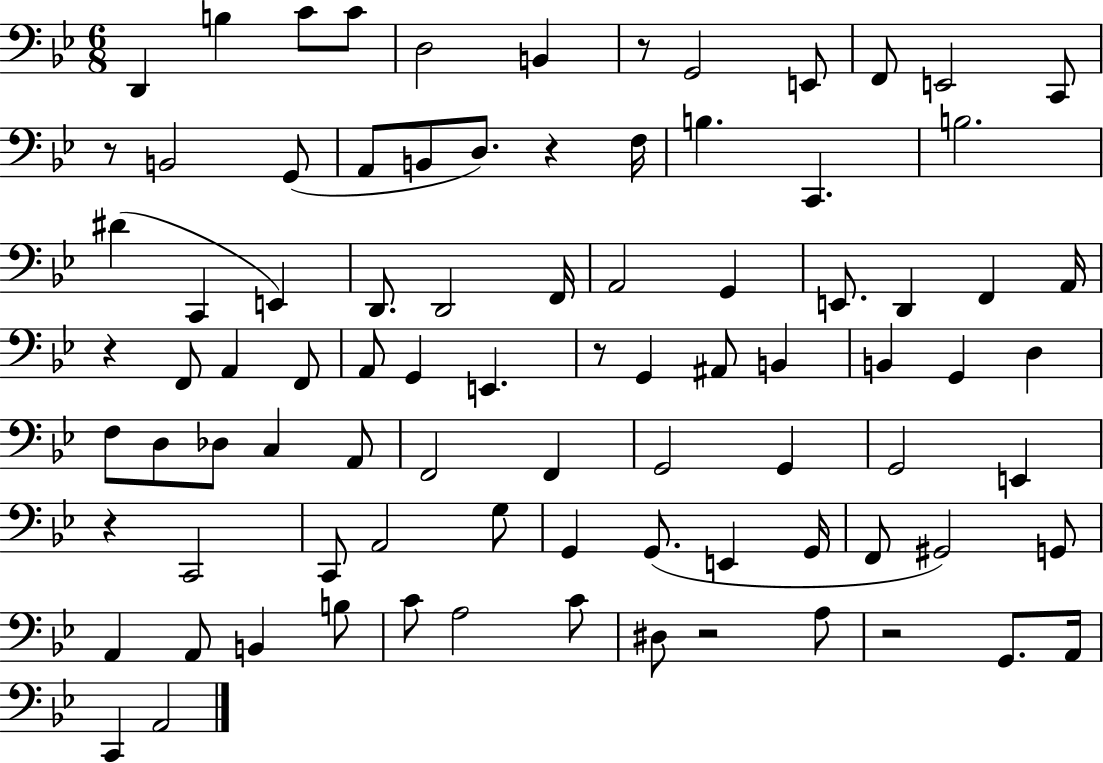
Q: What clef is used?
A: bass